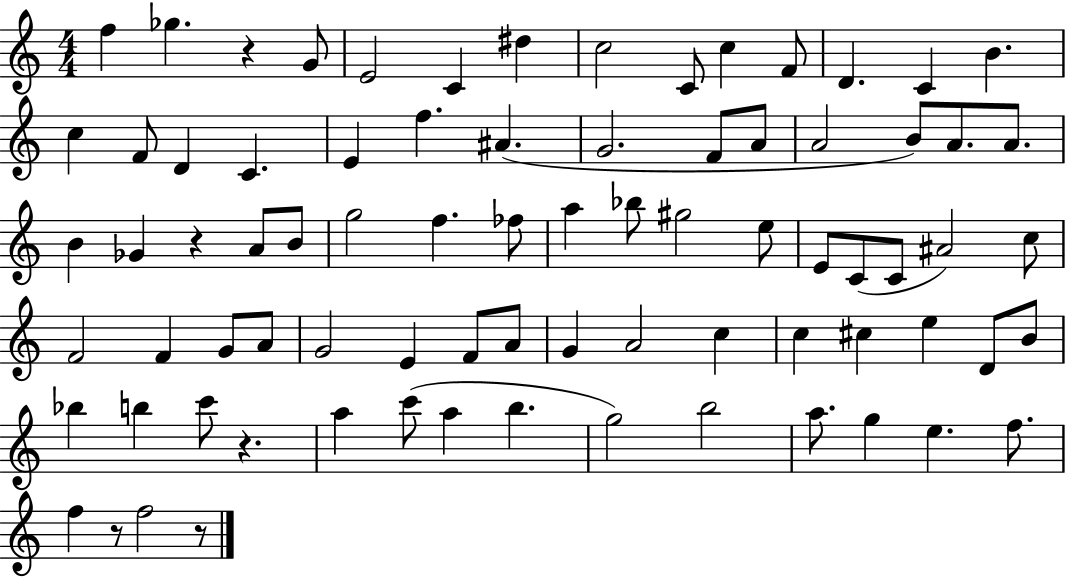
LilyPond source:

{
  \clef treble
  \numericTimeSignature
  \time 4/4
  \key c \major
  f''4 ges''4. r4 g'8 | e'2 c'4 dis''4 | c''2 c'8 c''4 f'8 | d'4. c'4 b'4. | \break c''4 f'8 d'4 c'4. | e'4 f''4. ais'4.( | g'2. f'8 a'8 | a'2 b'8) a'8. a'8. | \break b'4 ges'4 r4 a'8 b'8 | g''2 f''4. fes''8 | a''4 bes''8 gis''2 e''8 | e'8 c'8( c'8 ais'2) c''8 | \break f'2 f'4 g'8 a'8 | g'2 e'4 f'8 a'8 | g'4 a'2 c''4 | c''4 cis''4 e''4 d'8 b'8 | \break bes''4 b''4 c'''8 r4. | a''4 c'''8( a''4 b''4. | g''2) b''2 | a''8. g''4 e''4. f''8. | \break f''4 r8 f''2 r8 | \bar "|."
}